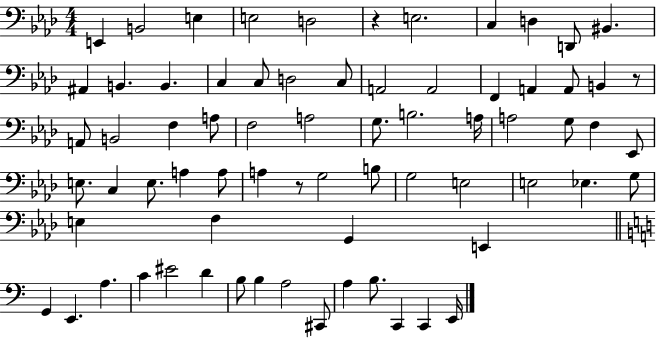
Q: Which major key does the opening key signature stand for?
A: Ab major